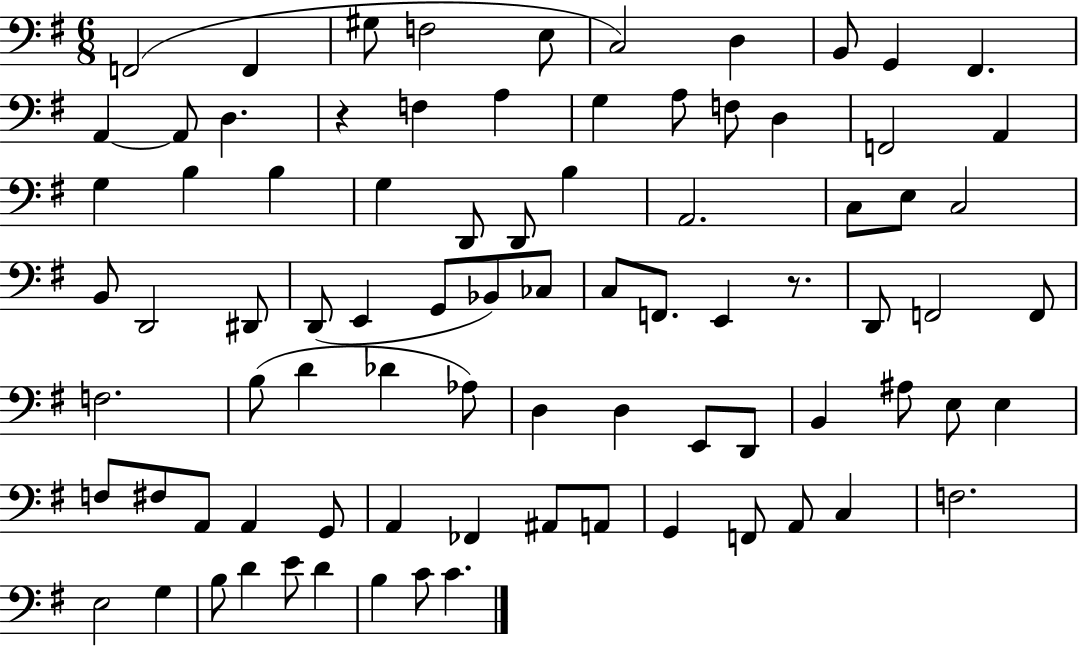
{
  \clef bass
  \numericTimeSignature
  \time 6/8
  \key g \major
  f,2( f,4 | gis8 f2 e8 | c2) d4 | b,8 g,4 fis,4. | \break a,4~ a,8 d4. | r4 f4 a4 | g4 a8 f8 d4 | f,2 a,4 | \break g4 b4 b4 | g4 d,8 d,8 b4 | a,2. | c8 e8 c2 | \break b,8 d,2 dis,8 | d,8( e,4 g,8 bes,8) ces8 | c8 f,8. e,4 r8. | d,8 f,2 f,8 | \break f2. | b8( d'4 des'4 aes8) | d4 d4 e,8 d,8 | b,4 ais8 e8 e4 | \break f8 fis8 a,8 a,4 g,8 | a,4 fes,4 ais,8 a,8 | g,4 f,8 a,8 c4 | f2. | \break e2 g4 | b8 d'4 e'8 d'4 | b4 c'8 c'4. | \bar "|."
}